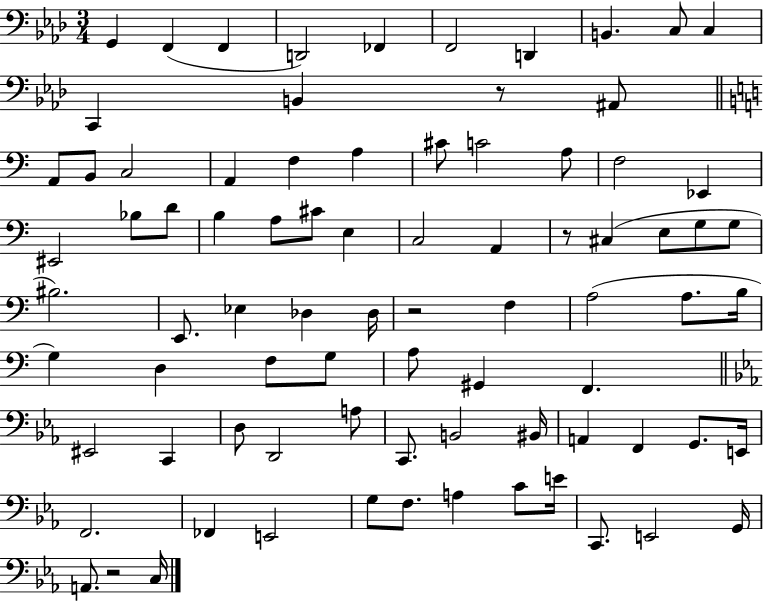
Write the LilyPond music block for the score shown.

{
  \clef bass
  \numericTimeSignature
  \time 3/4
  \key aes \major
  g,4 f,4( f,4 | d,2) fes,4 | f,2 d,4 | b,4. c8 c4 | \break c,4 b,4 r8 ais,8 | \bar "||" \break \key c \major a,8 b,8 c2 | a,4 f4 a4 | cis'8 c'2 a8 | f2 ees,4 | \break eis,2 bes8 d'8 | b4 a8 cis'8 e4 | c2 a,4 | r8 cis4( e8 g8 g8 | \break bis2.) | e,8. ees4 des4 des16 | r2 f4 | a2( a8. b16 | \break g4) d4 f8 g8 | a8 gis,4 f,4. | \bar "||" \break \key c \minor eis,2 c,4 | d8 d,2 a8 | c,8. b,2 bis,16 | a,4 f,4 g,8. e,16 | \break f,2. | fes,4 e,2 | g8 f8. a4 c'8 e'16 | c,8. e,2 g,16 | \break a,8. r2 c16 | \bar "|."
}